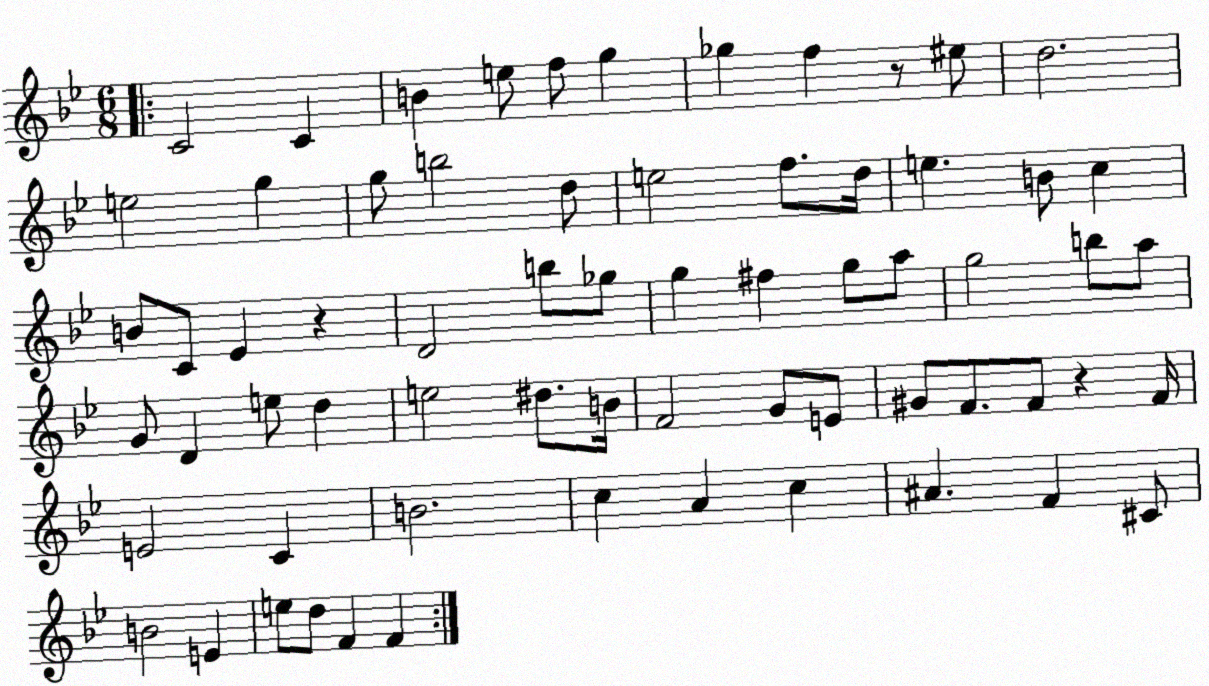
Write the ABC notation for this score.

X:1
T:
M:6/8
L:1/8
K:Bb
|: C4 C2 | =B2 =e f g2 | _g2 f2 z ^e | d6 |
=e4 g2 | g =b4 d | =e4 f3/2 d/2 | =e3 =B c2 |
=B C E2 z2 | D4 =b _g | g2 ^f2 g a | g4 =b a |
G D2 =e d2 | =e4 ^d3/2 =B/2 | F4 G =E | ^G F3/2 F z2 F/2 |
=E4 C2 | =B6 | c2 A2 c2 | ^A3 F2 ^C |
=B4 =E2 | =e d F2 F2 :|